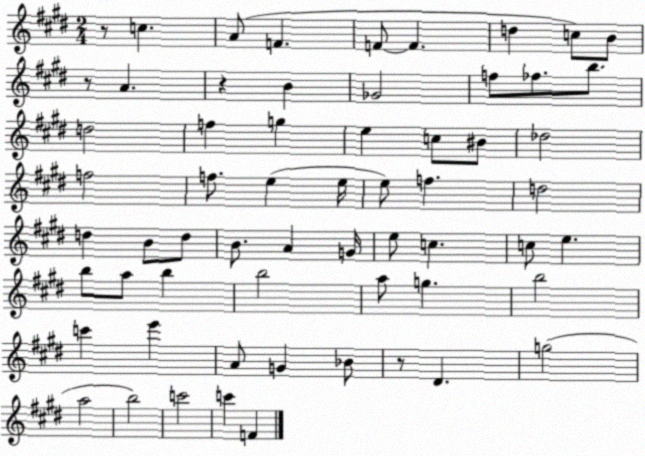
X:1
T:
M:2/4
L:1/8
K:E
z =c3 | (A =F3 | =F- =F3 | =d2 =c) B |
z A3 | z2 B2 | _G4 | =f _f3/2 b3/2 |
=d4 | =f2 =g2 | e2 =c ^B | _d4 |
=f4 | =f3/2 (e2 e/2 | e) =f3 | =d4 |
=d2 B =d | B3/2 A2 =G/2 | e =c3 | =c e3 |
b a b2 | b4 | a =g3 | b4 |
=c'2 e'2 | A =G2 _B | z D3 | (=g4 |
a4 | b4) | =c'4 | =c'2 =F2 |]